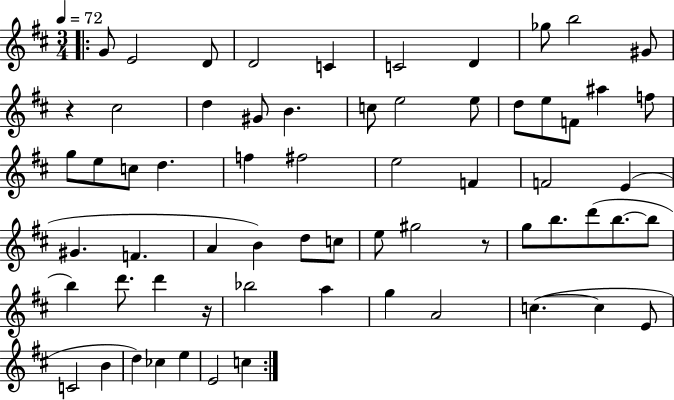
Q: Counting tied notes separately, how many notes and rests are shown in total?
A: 65